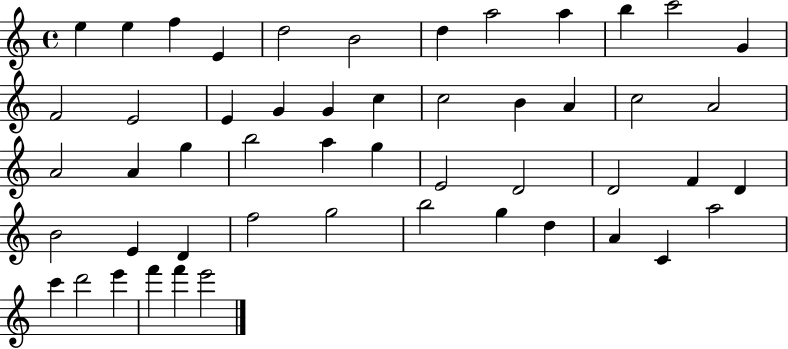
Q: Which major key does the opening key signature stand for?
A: C major